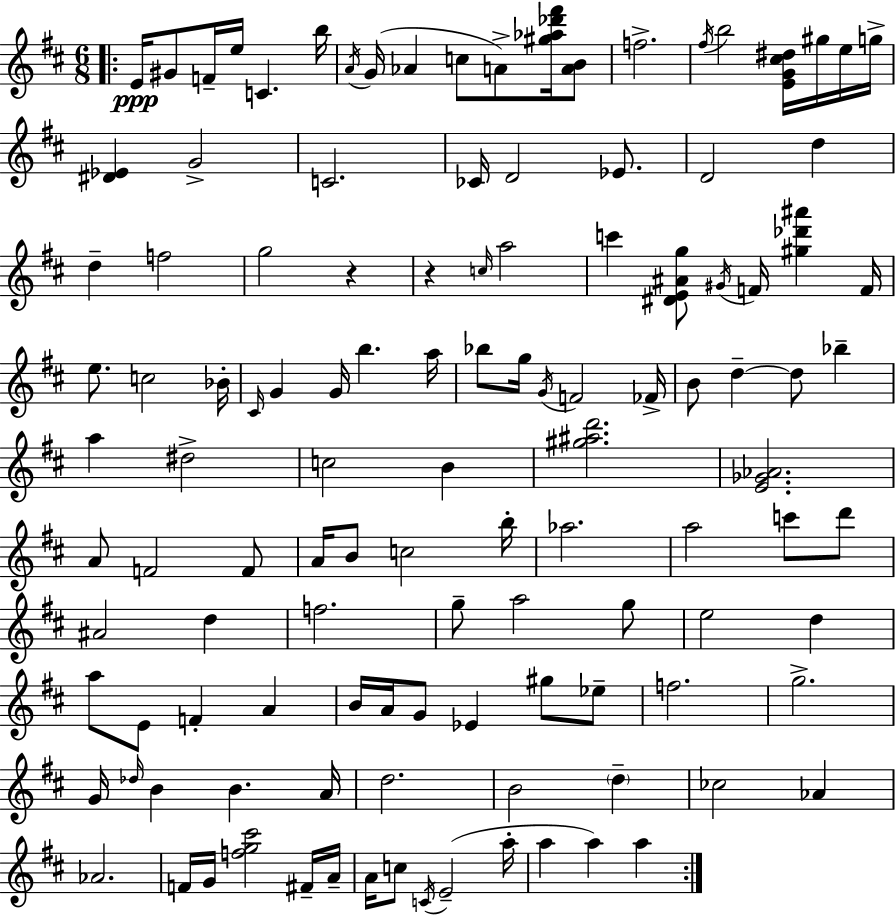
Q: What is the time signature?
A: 6/8